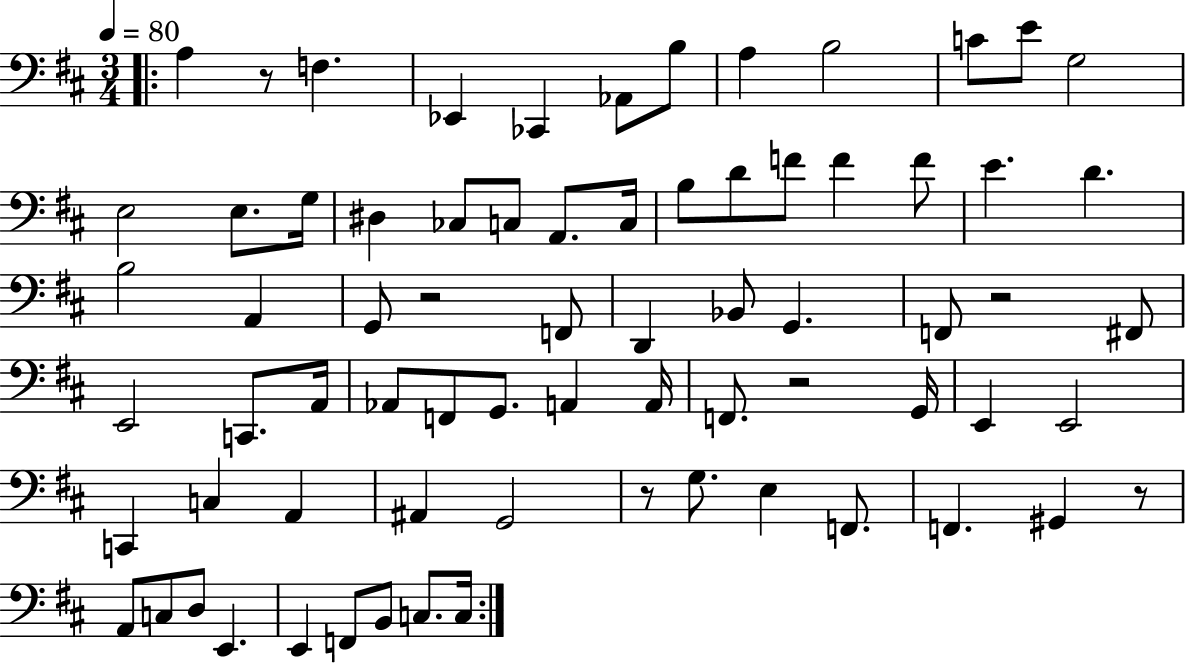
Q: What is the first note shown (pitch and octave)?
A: A3